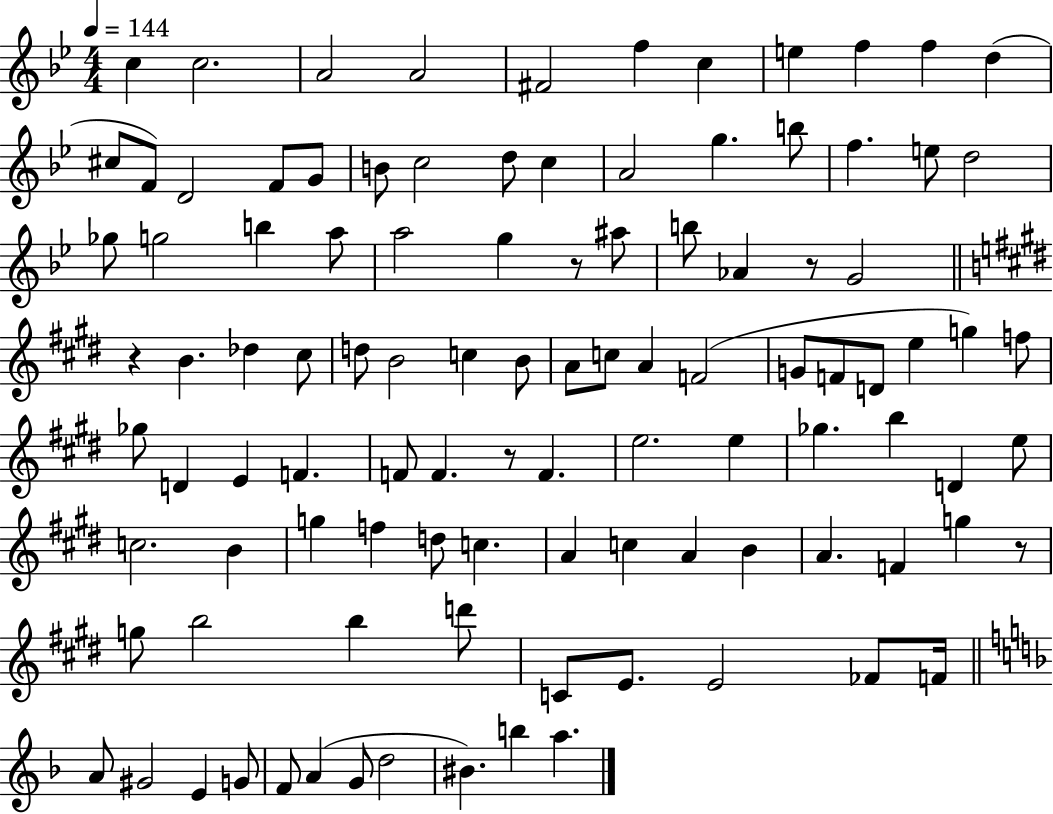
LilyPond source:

{
  \clef treble
  \numericTimeSignature
  \time 4/4
  \key bes \major
  \tempo 4 = 144
  c''4 c''2. | a'2 a'2 | fis'2 f''4 c''4 | e''4 f''4 f''4 d''4( | \break cis''8 f'8) d'2 f'8 g'8 | b'8 c''2 d''8 c''4 | a'2 g''4. b''8 | f''4. e''8 d''2 | \break ges''8 g''2 b''4 a''8 | a''2 g''4 r8 ais''8 | b''8 aes'4 r8 g'2 | \bar "||" \break \key e \major r4 b'4. des''4 cis''8 | d''8 b'2 c''4 b'8 | a'8 c''8 a'4 f'2( | g'8 f'8 d'8 e''4 g''4) f''8 | \break ges''8 d'4 e'4 f'4. | f'8 f'4. r8 f'4. | e''2. e''4 | ges''4. b''4 d'4 e''8 | \break c''2. b'4 | g''4 f''4 d''8 c''4. | a'4 c''4 a'4 b'4 | a'4. f'4 g''4 r8 | \break g''8 b''2 b''4 d'''8 | c'8 e'8. e'2 fes'8 f'16 | \bar "||" \break \key f \major a'8 gis'2 e'4 g'8 | f'8 a'4( g'8 d''2 | bis'4.) b''4 a''4. | \bar "|."
}